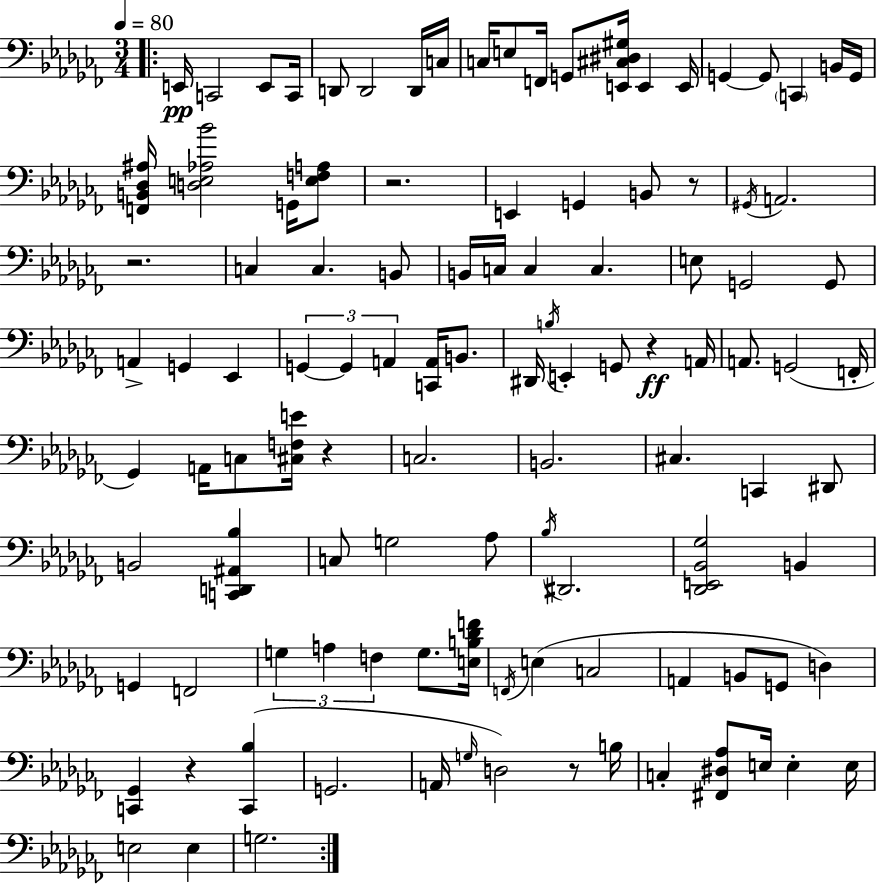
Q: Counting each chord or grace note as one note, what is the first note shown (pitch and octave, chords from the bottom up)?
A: E2